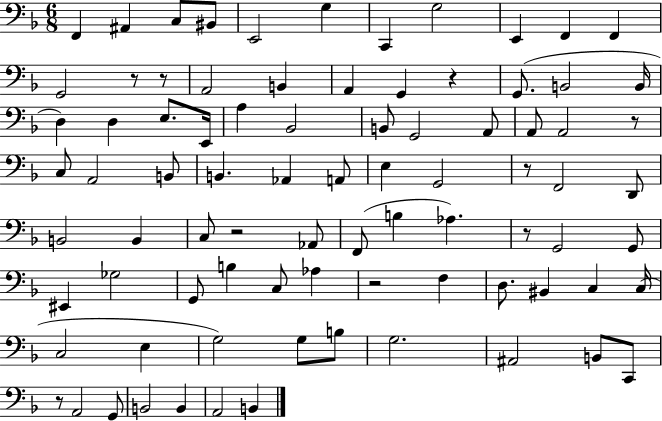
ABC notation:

X:1
T:
M:6/8
L:1/8
K:F clef=bass
F,,2 ^A,,2 C, ^B,, | E,,4 G,2 | C,,2 G,4 | E,,2 F,,2 F,,2 |
G,,4 z z | A,,4 =B,,2 | A,,2 G,,2 z2 | (G,,3/2 =B,,4 =B,,/2 |
D,2) D,2 E,3/2 E,,/2 | A,2 B,,4 | =B,, G,,4 A,, | A,, A,,4 z |
C, A,,4 =B,, | =B,,3 _A,,2 =A,, | E,2 G,,4 | z F,,4 D,, |
=B,,4 =B,,2 | C, z4 _A,, | (F,, =B,2 _A,3) | z G,,4 G,, |
^E,,2 _G,4 | G,, =B,2 C, _A,2 | z4 F,2 | D,3/2 ^B,,2 C,2 (C,/2 |
C,4 E,2 | G,4) G, =B, | G,6 | ^A,,4 =B,, C,, |
z A,,4 G,, | =B,,4 =B,,2 | A,,4 =B,,2 |]